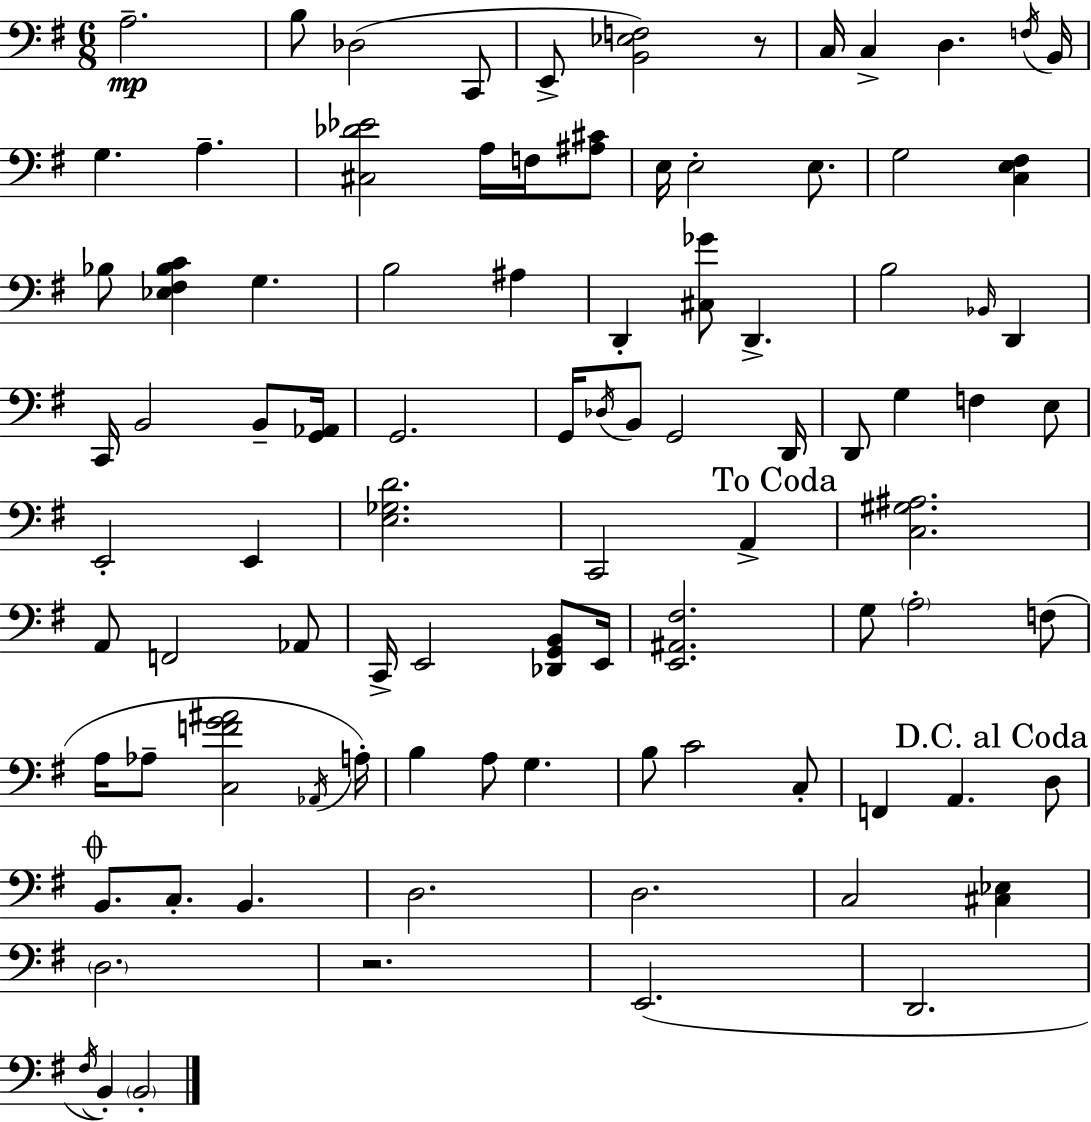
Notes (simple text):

A3/h. B3/e Db3/h C2/e E2/e [B2,Eb3,F3]/h R/e C3/s C3/q D3/q. {F3/s} B2/s G3/q. A3/q. [C#3,Db4,Eb4]/h A3/s F3/s [A#3,C#4]/e E3/s E3/h E3/e. G3/h [C3,E3,F#3]/q Bb3/e [Eb3,F#3,Bb3,C4]/q G3/q. B3/h A#3/q D2/q [C#3,Gb4]/e D2/q. B3/h {Bb2/s} D2/q C2/s B2/h B2/e [G2,Ab2]/s G2/h. G2/s {Db3/s} B2/e G2/h D2/s D2/e G3/q F3/q E3/e E2/h E2/q [E3,Gb3,D4]/h. C2/h A2/q [C3,G#3,A#3]/h. A2/e F2/h Ab2/e C2/s E2/h [Db2,G2,B2]/e E2/s [E2,A#2,F#3]/h. G3/e A3/h F3/e A3/s Ab3/e [C3,F4,G4,A#4]/h {Ab2/s} A3/s B3/q A3/e G3/q. B3/e C4/h C3/e F2/q A2/q. D3/e B2/e. C3/e. B2/q. D3/h. D3/h. C3/h [C#3,Eb3]/q D3/h. R/h. E2/h. D2/h. {F#3/s} B2/q B2/h